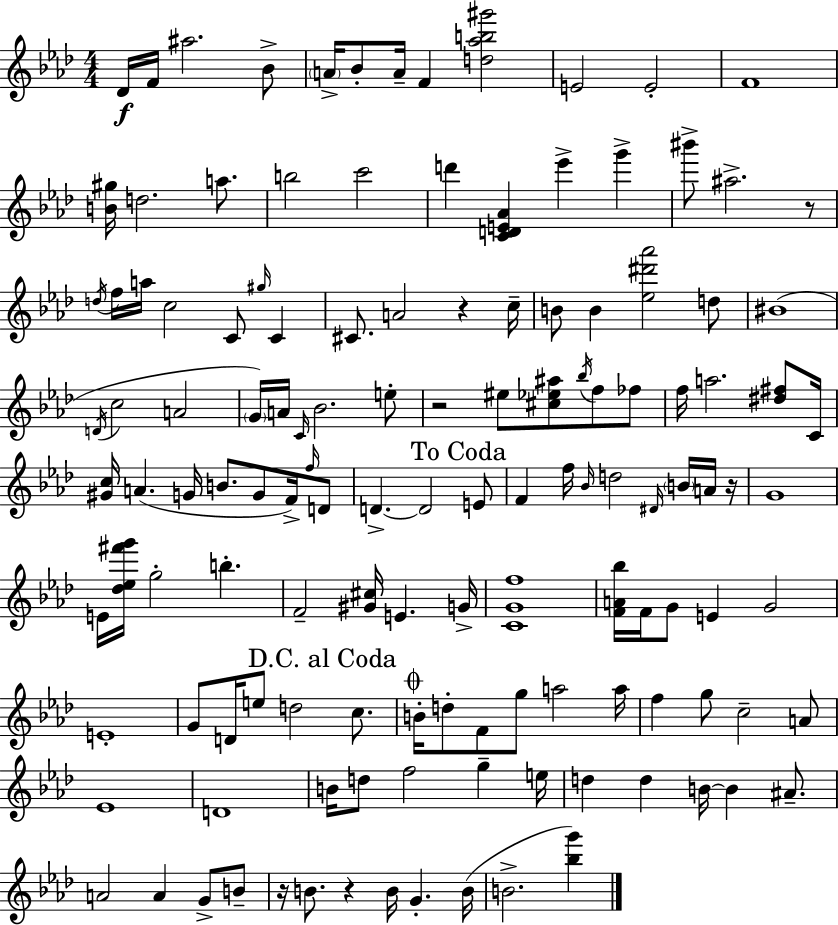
Db4/s F4/s A#5/h. Bb4/e A4/s Bb4/e A4/s F4/q [D5,Ab5,B5,G#6]/h E4/h E4/h F4/w [B4,G#5]/s D5/h. A5/e. B5/h C6/h D6/q [C4,D4,E4,Ab4]/q Eb6/q G6/q B#6/e A#5/h. R/e {D5/s} F5/s A5/s C5/h C4/e {G#5/s} C4/q C#4/e. A4/h R/q C5/s B4/e B4/q [Eb5,D#6,Ab6]/h D5/e B#4/w {D4/s} C5/h A4/h G4/s A4/s {C4/s} Bb4/h. E5/e R/h E#5/e [C#5,Eb5,A#5]/e {Bb5/s} F5/e Fb5/e F5/s A5/h. [D#5,F#5]/e C4/s [G#4,C5]/s A4/q. G4/s B4/e. G4/e F4/s {F5/s} D4/e D4/q. D4/h E4/e F4/q F5/s {Bb4/s} D5/h {D#4/s} B4/s A4/s R/s G4/w E4/s [Db5,Eb5,F#6,G6]/s G5/h B5/q. F4/h [G#4,C#5]/s E4/q. G4/s [C4,G4,F5]/w [F4,A4,Bb5]/s F4/s G4/e E4/q G4/h E4/w G4/e D4/s E5/e D5/h C5/e. B4/s D5/e F4/e G5/e A5/h A5/s F5/q G5/e C5/h A4/e Eb4/w D4/w B4/s D5/e F5/h G5/q E5/s D5/q D5/q B4/s B4/q A#4/e. A4/h A4/q G4/e B4/e R/s B4/e. R/q B4/s G4/q. B4/s B4/h. [Bb5,G6]/q